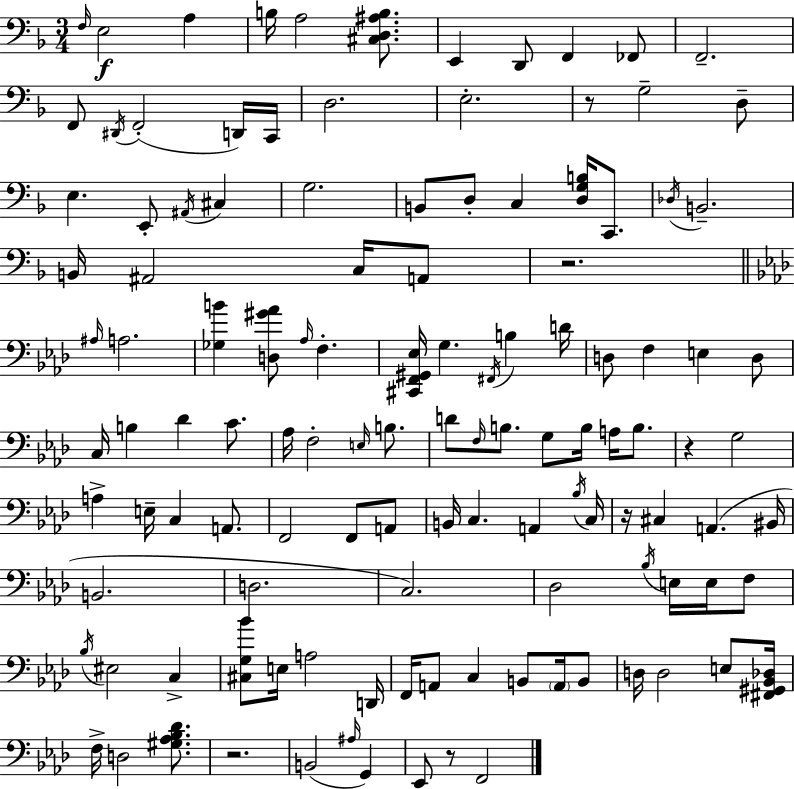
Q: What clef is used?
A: bass